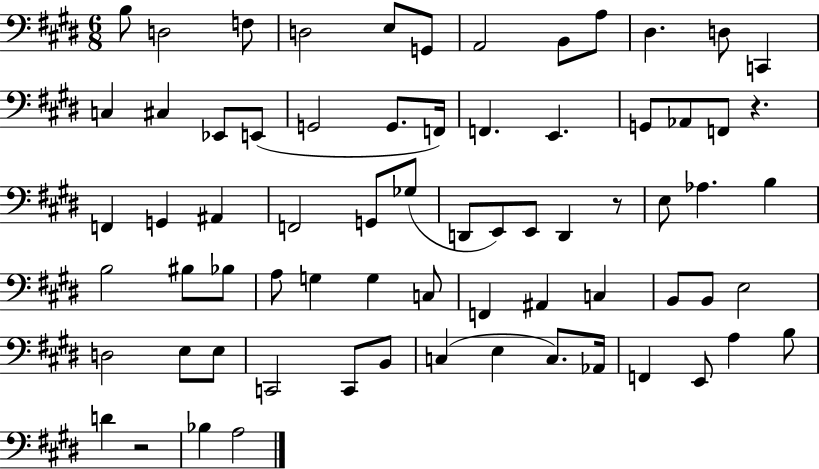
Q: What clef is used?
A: bass